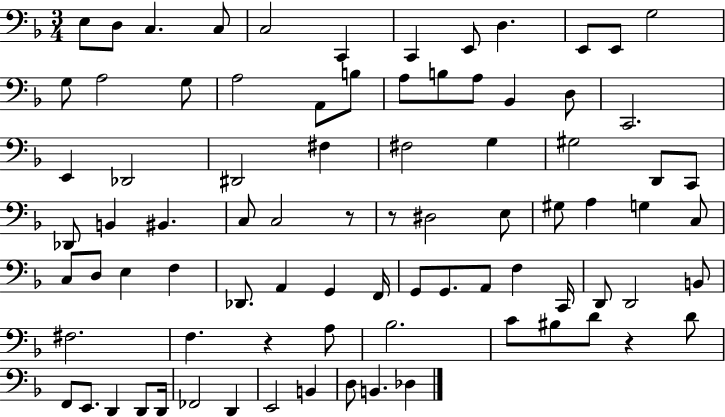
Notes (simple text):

E3/e D3/e C3/q. C3/e C3/h C2/q C2/q E2/e D3/q. E2/e E2/e G3/h G3/e A3/h G3/e A3/h A2/e B3/e A3/e B3/e A3/e Bb2/q D3/e C2/h. E2/q Db2/h D#2/h F#3/q F#3/h G3/q G#3/h D2/e C2/e Db2/e B2/q B#2/q. C3/e C3/h R/e R/e D#3/h E3/e G#3/e A3/q G3/q C3/e C3/e D3/e E3/q F3/q Db2/e. A2/q G2/q F2/s G2/e G2/e. A2/e F3/q C2/s D2/e D2/h B2/e F#3/h. F3/q. R/q A3/e Bb3/h. C4/e B#3/e D4/e R/q D4/e F2/e E2/e. D2/q D2/e D2/s Fb2/h D2/q E2/h B2/q D3/e B2/q. Db3/q